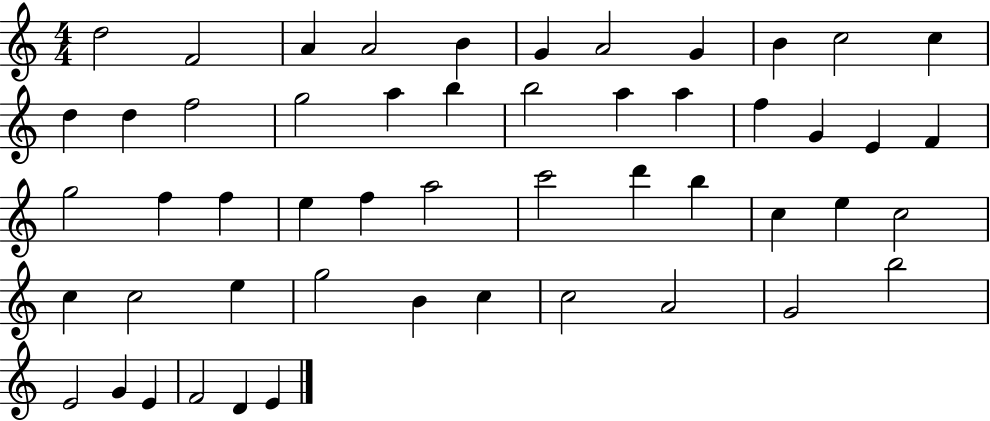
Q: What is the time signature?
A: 4/4